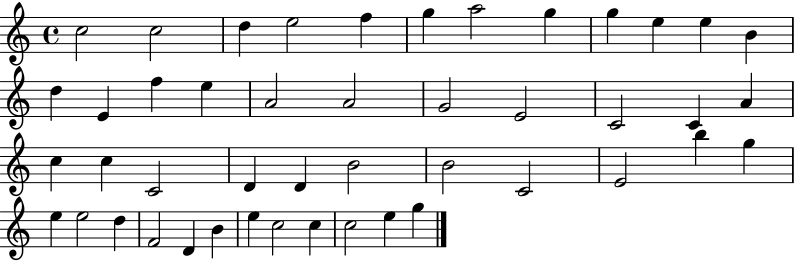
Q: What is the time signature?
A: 4/4